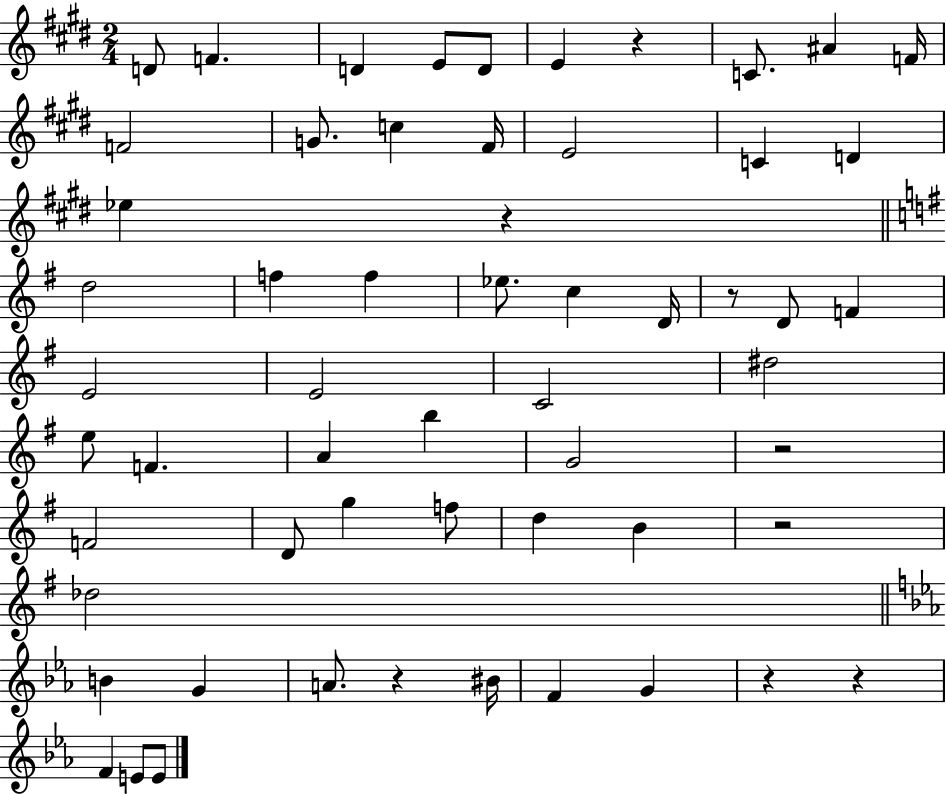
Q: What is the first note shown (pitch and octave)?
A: D4